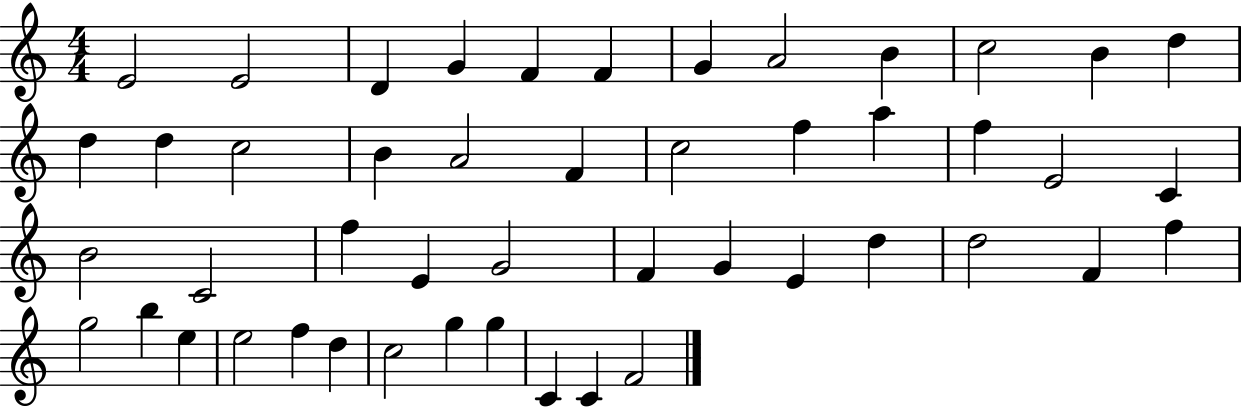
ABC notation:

X:1
T:
M:4/4
L:1/8
K:C
E4 E4 | D2 G2 F2 F2 | G2 A4 B2 | c4 B2 d2 |
d2 d2 c4 | B2 A4 F2 | c4 f2 a2 | f2 E4 C2 |
B4 C4 | f2 E2 G4 | F2 G2 E2 d2 | d4 F2 f2 |
g4 b2 e2 | e4 f2 d2 | c4 g2 g2 | C2 C2 F4 |]